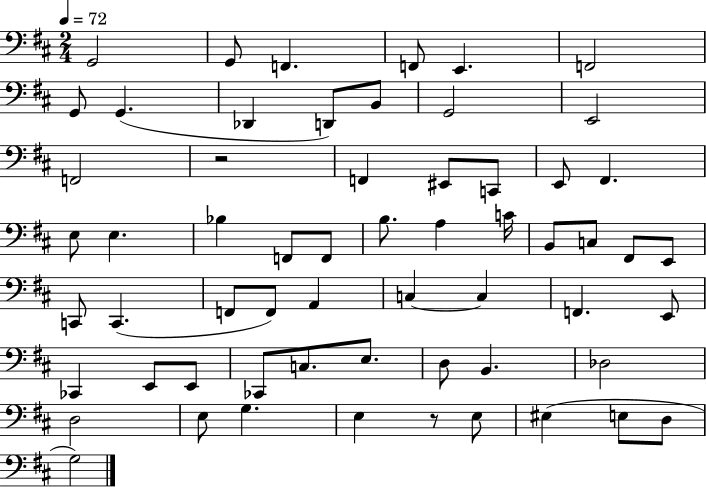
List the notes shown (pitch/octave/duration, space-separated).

G2/h G2/e F2/q. F2/e E2/q. F2/h G2/e G2/q. Db2/q D2/e B2/e G2/h E2/h F2/h R/h F2/q E#2/e C2/e E2/e F#2/q. E3/e E3/q. Bb3/q F2/e F2/e B3/e. A3/q C4/s B2/e C3/e F#2/e E2/e C2/e C2/q. F2/e F2/e A2/q C3/q C3/q F2/q. E2/e Cb2/q E2/e E2/e Cb2/e C3/e. E3/e. D3/e B2/q. Db3/h D3/h E3/e G3/q. E3/q R/e E3/e E#3/q E3/e D3/e G3/h